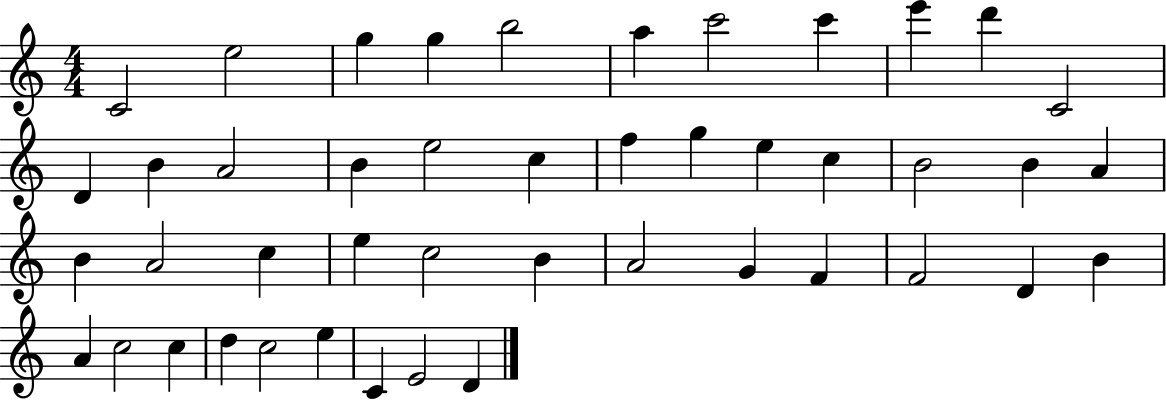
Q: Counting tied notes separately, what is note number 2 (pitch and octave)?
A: E5